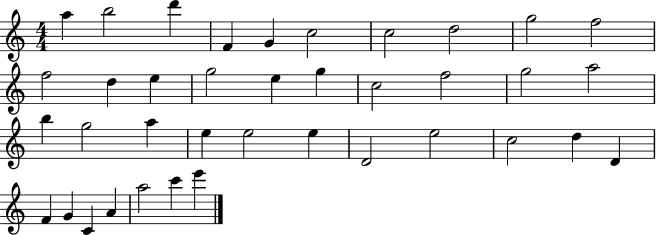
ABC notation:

X:1
T:
M:4/4
L:1/8
K:C
a2 b4 d'2 | F2 G2 c4 | c4 d4 | g4 f4 |
f4 d2 e2 | g4 e2 g2 | c4 f4 | g4 a4 |
b2 g4 a2 | e2 e4 e2 | D4 e4 | c4 d2 D2 |
F2 G2 C2 A2 | a4 c'2 e'2 |]